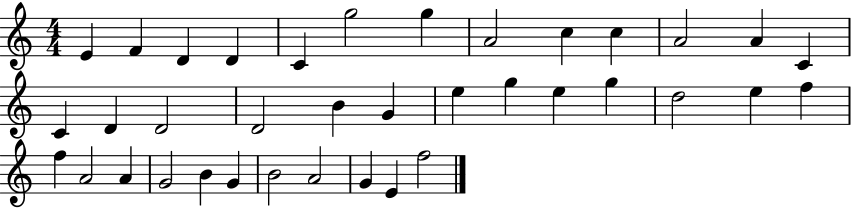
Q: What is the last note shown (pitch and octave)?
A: F5